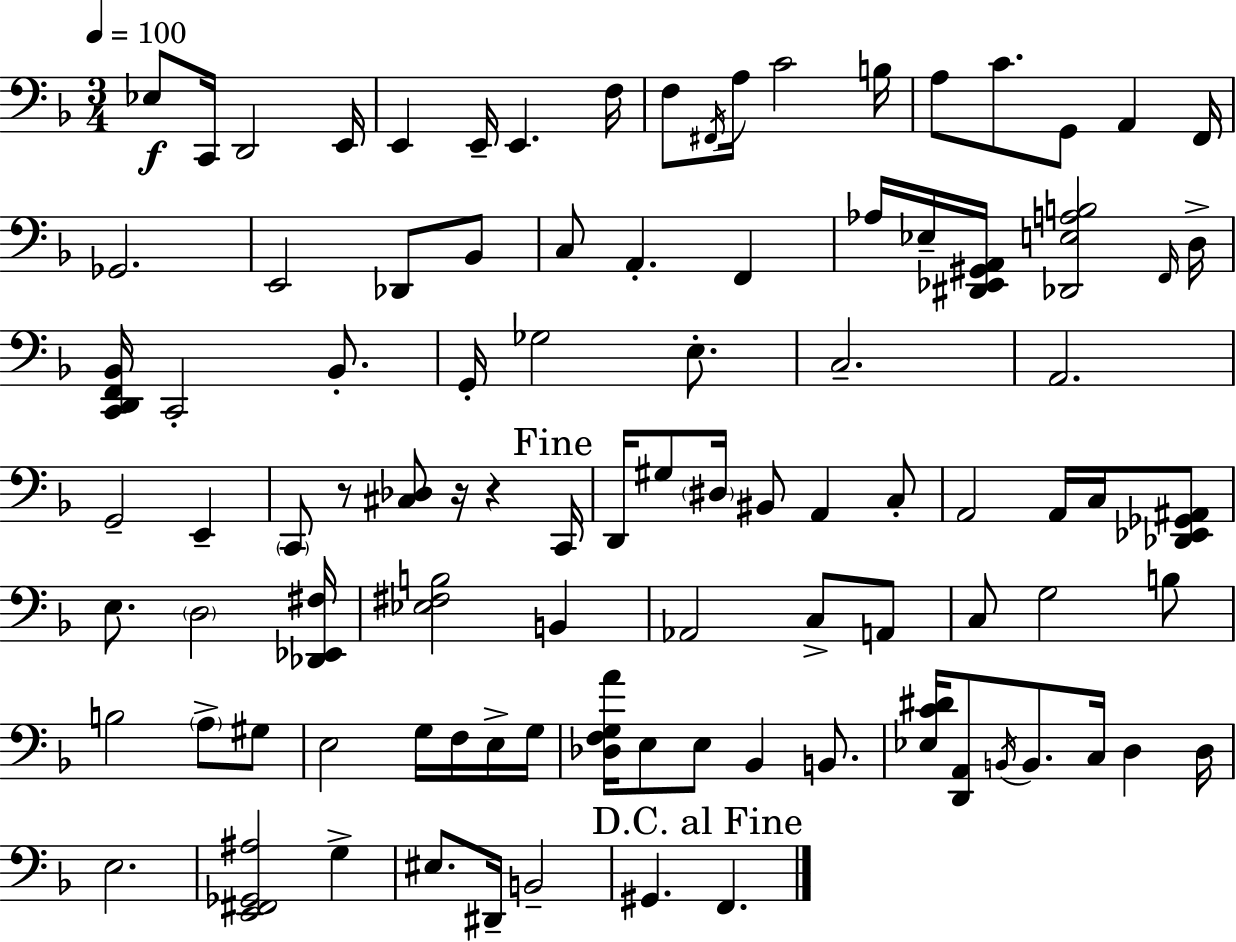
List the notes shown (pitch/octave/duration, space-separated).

Eb3/e C2/s D2/h E2/s E2/q E2/s E2/q. F3/s F3/e {F#2/s} A3/s C4/h B3/s A3/e C4/e. G2/e A2/q F2/s Gb2/h. E2/h Db2/e Bb2/e C3/e A2/q. F2/q Ab3/s Eb3/s [D#2,Eb2,G#2,A2]/s [Db2,E3,A3,B3]/h {F2/s} D3/s [C2,D2,F2,Bb2]/s C2/h Bb2/e. G2/s Gb3/h E3/e. C3/h. A2/h. G2/h E2/q C2/e R/e [C#3,Db3]/e R/s R/q C2/s D2/s G#3/e D#3/s B#2/e A2/q C3/e A2/h A2/s C3/s [Db2,Eb2,Gb2,A#2]/e E3/e. D3/h [Db2,Eb2,F#3]/s [Eb3,F#3,B3]/h B2/q Ab2/h C3/e A2/e C3/e G3/h B3/e B3/h A3/e G#3/e E3/h G3/s F3/s E3/s G3/s [Db3,F3,G3,A4]/s E3/e E3/e Bb2/q B2/e. [Eb3,C4,D#4]/s [D2,A2]/e {B2/s} B2/e. C3/s D3/q D3/s E3/h. [E2,F#2,Gb2,A#3]/h G3/q E#3/e. D#2/s B2/h G#2/q. F2/q.